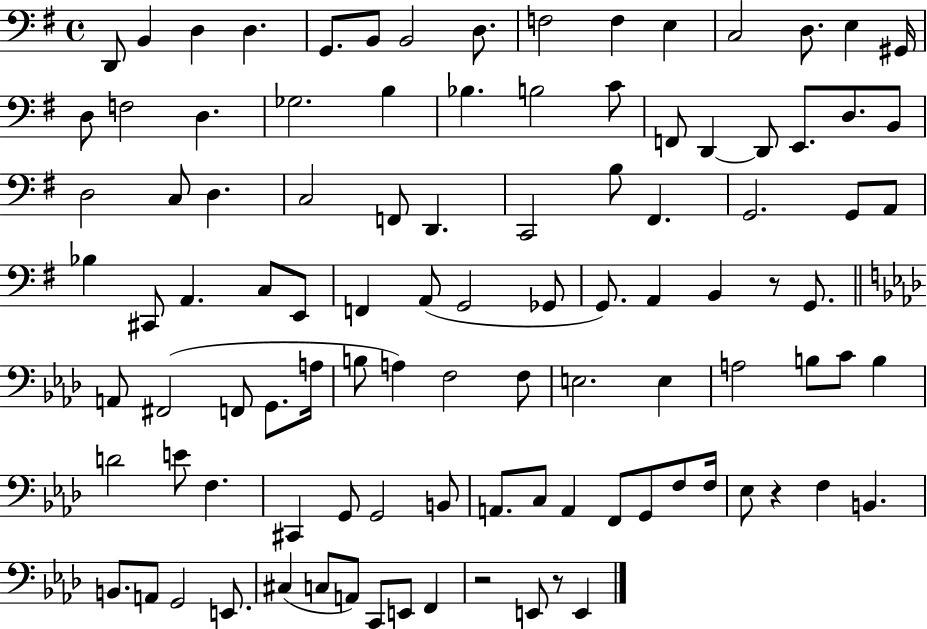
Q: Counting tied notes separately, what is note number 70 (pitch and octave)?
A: D4